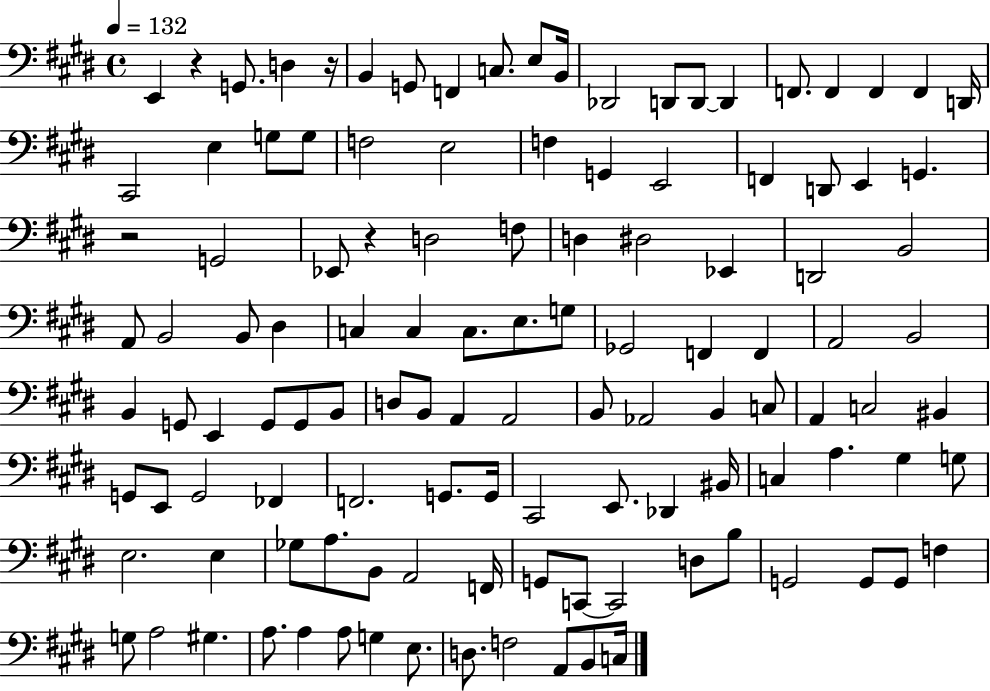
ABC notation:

X:1
T:
M:C
L:1/8
Q:1/4=132
K:E clef=bass
E,,2 z2 =G,,3/2 =D,2 z/2 | B,,2 =G,, =F,,2 =C,3/2 E, B,,/2 | _D,,4 =D,, =D,,- =D,,2 | =F,,3/2 =F,,2 =F,,2 =F,,2 =D,,/2 |
C,,4 E,2 =G, =G, | =F,4 E,4 | =F,2 =G,,2 E,,4 | =F,,2 =D,, E,,2 =G,,3 |
z4 =G,,4 | _E,, z2 =D,4 =F, | =D,2 ^D,4 _E,,2 | =D,,4 B,,4 |
A,, B,,4 B,, D,2 | =C,2 =C,2 =C,3/2 E,3/2 =G, | _G,,4 =F,,2 =F,,2 | A,,4 B,,4 |
B,,2 =G,, E,,2 =G,, =G,, B,, | =D, B,, A,,2 A,,4 | B,, _A,,4 B,,2 =C, | A,,2 =C,4 ^B,,2 |
=G,, E,, =G,,4 _F,,2 | =F,,6 =G,,3/2 =G,,/2 | C,,4 E,,3/2 _D,,2 ^B,,/2 | =C,2 A,3 G,2 =G, |
E,6 E,2 | _G, A,3/2 B,, A,,4 =F,,/2 | =G,, =C,,- =C,,4 =D, B, | =G,,4 =G,, =G,, =F,2 |
=G, A,4 ^G,3 | A,3/2 A,2 A, =G,2 E,3/2 | =D,3/2 =F,4 A,, B,, =C,/2 |]